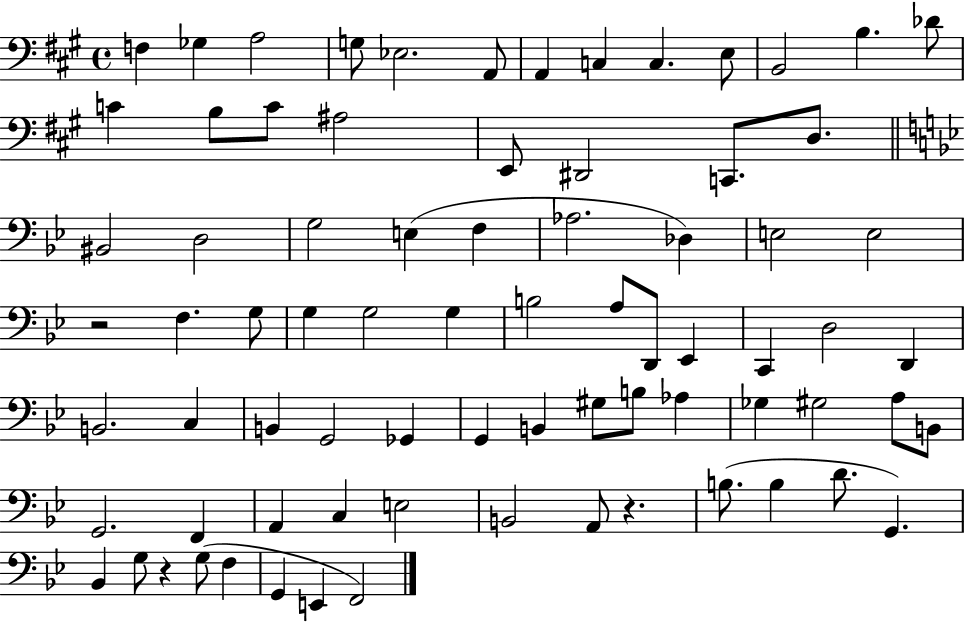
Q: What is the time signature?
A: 4/4